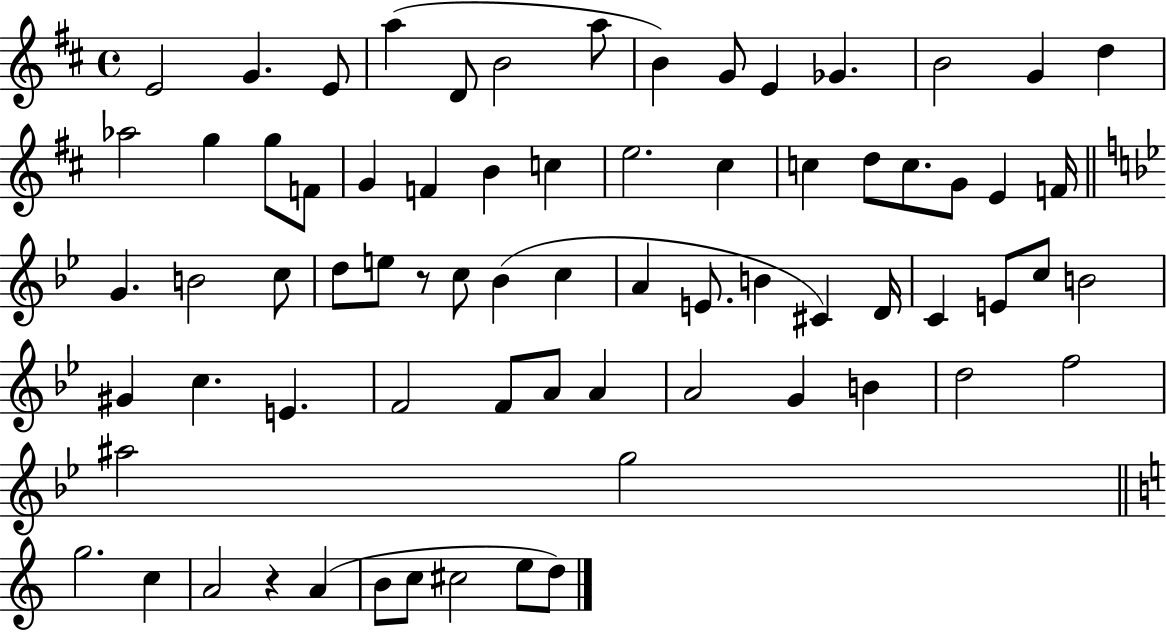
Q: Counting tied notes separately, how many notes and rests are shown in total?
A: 72